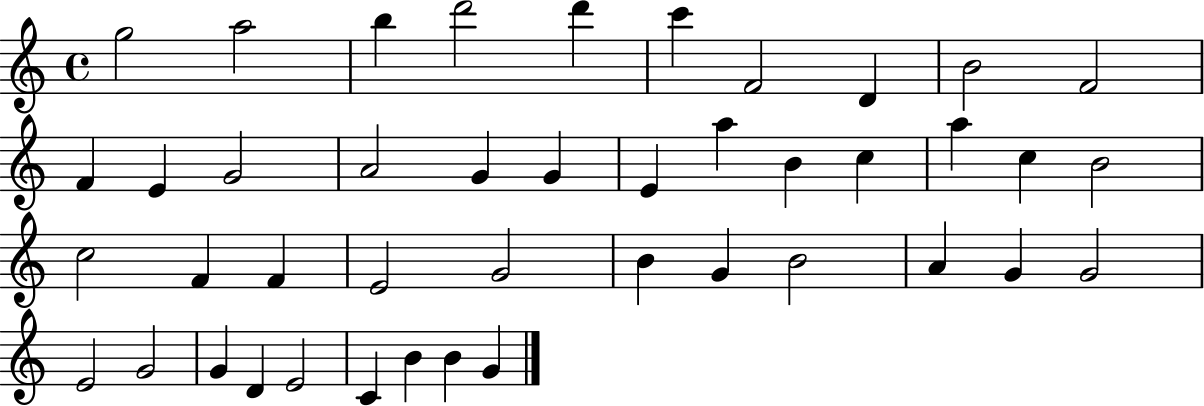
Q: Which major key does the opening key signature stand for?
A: C major